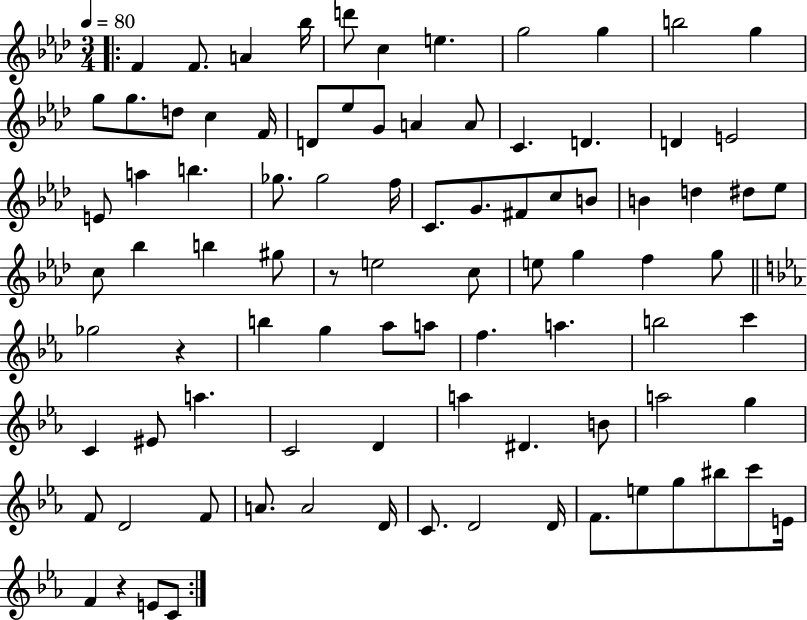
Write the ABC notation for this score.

X:1
T:
M:3/4
L:1/8
Q:1/4=80
K:Ab
|: F2 F3/2 =A2 b/2 | =d' c2 =e3 | g4 g2 | =b4 g2 |
g g3/2 =d c2 F/2 | =D e G =A2 =A | C3 =D3 | =D2 =E4 |
=E =a2 =b3 | _g3/2 _g4 f/2 | C3/2 G3/2 ^F c =B | =B2 =d2 ^d e |
c b2 =b2 ^g | z =e4 c | =e g2 f2 g ||
K:Eb
_g4 z2 | =b2 g2 a =a | f3 =a3 | =b4 c'2 |
C2 ^E =a3 | C4 D2 | =a2 ^D3 =B | =a4 g2 |
F D4 F | =A3/2 =A4 D/2 | C3/2 D4 D/2 | F3/2 =e g ^b c' =E/2 |
F2 z2 =E C :|